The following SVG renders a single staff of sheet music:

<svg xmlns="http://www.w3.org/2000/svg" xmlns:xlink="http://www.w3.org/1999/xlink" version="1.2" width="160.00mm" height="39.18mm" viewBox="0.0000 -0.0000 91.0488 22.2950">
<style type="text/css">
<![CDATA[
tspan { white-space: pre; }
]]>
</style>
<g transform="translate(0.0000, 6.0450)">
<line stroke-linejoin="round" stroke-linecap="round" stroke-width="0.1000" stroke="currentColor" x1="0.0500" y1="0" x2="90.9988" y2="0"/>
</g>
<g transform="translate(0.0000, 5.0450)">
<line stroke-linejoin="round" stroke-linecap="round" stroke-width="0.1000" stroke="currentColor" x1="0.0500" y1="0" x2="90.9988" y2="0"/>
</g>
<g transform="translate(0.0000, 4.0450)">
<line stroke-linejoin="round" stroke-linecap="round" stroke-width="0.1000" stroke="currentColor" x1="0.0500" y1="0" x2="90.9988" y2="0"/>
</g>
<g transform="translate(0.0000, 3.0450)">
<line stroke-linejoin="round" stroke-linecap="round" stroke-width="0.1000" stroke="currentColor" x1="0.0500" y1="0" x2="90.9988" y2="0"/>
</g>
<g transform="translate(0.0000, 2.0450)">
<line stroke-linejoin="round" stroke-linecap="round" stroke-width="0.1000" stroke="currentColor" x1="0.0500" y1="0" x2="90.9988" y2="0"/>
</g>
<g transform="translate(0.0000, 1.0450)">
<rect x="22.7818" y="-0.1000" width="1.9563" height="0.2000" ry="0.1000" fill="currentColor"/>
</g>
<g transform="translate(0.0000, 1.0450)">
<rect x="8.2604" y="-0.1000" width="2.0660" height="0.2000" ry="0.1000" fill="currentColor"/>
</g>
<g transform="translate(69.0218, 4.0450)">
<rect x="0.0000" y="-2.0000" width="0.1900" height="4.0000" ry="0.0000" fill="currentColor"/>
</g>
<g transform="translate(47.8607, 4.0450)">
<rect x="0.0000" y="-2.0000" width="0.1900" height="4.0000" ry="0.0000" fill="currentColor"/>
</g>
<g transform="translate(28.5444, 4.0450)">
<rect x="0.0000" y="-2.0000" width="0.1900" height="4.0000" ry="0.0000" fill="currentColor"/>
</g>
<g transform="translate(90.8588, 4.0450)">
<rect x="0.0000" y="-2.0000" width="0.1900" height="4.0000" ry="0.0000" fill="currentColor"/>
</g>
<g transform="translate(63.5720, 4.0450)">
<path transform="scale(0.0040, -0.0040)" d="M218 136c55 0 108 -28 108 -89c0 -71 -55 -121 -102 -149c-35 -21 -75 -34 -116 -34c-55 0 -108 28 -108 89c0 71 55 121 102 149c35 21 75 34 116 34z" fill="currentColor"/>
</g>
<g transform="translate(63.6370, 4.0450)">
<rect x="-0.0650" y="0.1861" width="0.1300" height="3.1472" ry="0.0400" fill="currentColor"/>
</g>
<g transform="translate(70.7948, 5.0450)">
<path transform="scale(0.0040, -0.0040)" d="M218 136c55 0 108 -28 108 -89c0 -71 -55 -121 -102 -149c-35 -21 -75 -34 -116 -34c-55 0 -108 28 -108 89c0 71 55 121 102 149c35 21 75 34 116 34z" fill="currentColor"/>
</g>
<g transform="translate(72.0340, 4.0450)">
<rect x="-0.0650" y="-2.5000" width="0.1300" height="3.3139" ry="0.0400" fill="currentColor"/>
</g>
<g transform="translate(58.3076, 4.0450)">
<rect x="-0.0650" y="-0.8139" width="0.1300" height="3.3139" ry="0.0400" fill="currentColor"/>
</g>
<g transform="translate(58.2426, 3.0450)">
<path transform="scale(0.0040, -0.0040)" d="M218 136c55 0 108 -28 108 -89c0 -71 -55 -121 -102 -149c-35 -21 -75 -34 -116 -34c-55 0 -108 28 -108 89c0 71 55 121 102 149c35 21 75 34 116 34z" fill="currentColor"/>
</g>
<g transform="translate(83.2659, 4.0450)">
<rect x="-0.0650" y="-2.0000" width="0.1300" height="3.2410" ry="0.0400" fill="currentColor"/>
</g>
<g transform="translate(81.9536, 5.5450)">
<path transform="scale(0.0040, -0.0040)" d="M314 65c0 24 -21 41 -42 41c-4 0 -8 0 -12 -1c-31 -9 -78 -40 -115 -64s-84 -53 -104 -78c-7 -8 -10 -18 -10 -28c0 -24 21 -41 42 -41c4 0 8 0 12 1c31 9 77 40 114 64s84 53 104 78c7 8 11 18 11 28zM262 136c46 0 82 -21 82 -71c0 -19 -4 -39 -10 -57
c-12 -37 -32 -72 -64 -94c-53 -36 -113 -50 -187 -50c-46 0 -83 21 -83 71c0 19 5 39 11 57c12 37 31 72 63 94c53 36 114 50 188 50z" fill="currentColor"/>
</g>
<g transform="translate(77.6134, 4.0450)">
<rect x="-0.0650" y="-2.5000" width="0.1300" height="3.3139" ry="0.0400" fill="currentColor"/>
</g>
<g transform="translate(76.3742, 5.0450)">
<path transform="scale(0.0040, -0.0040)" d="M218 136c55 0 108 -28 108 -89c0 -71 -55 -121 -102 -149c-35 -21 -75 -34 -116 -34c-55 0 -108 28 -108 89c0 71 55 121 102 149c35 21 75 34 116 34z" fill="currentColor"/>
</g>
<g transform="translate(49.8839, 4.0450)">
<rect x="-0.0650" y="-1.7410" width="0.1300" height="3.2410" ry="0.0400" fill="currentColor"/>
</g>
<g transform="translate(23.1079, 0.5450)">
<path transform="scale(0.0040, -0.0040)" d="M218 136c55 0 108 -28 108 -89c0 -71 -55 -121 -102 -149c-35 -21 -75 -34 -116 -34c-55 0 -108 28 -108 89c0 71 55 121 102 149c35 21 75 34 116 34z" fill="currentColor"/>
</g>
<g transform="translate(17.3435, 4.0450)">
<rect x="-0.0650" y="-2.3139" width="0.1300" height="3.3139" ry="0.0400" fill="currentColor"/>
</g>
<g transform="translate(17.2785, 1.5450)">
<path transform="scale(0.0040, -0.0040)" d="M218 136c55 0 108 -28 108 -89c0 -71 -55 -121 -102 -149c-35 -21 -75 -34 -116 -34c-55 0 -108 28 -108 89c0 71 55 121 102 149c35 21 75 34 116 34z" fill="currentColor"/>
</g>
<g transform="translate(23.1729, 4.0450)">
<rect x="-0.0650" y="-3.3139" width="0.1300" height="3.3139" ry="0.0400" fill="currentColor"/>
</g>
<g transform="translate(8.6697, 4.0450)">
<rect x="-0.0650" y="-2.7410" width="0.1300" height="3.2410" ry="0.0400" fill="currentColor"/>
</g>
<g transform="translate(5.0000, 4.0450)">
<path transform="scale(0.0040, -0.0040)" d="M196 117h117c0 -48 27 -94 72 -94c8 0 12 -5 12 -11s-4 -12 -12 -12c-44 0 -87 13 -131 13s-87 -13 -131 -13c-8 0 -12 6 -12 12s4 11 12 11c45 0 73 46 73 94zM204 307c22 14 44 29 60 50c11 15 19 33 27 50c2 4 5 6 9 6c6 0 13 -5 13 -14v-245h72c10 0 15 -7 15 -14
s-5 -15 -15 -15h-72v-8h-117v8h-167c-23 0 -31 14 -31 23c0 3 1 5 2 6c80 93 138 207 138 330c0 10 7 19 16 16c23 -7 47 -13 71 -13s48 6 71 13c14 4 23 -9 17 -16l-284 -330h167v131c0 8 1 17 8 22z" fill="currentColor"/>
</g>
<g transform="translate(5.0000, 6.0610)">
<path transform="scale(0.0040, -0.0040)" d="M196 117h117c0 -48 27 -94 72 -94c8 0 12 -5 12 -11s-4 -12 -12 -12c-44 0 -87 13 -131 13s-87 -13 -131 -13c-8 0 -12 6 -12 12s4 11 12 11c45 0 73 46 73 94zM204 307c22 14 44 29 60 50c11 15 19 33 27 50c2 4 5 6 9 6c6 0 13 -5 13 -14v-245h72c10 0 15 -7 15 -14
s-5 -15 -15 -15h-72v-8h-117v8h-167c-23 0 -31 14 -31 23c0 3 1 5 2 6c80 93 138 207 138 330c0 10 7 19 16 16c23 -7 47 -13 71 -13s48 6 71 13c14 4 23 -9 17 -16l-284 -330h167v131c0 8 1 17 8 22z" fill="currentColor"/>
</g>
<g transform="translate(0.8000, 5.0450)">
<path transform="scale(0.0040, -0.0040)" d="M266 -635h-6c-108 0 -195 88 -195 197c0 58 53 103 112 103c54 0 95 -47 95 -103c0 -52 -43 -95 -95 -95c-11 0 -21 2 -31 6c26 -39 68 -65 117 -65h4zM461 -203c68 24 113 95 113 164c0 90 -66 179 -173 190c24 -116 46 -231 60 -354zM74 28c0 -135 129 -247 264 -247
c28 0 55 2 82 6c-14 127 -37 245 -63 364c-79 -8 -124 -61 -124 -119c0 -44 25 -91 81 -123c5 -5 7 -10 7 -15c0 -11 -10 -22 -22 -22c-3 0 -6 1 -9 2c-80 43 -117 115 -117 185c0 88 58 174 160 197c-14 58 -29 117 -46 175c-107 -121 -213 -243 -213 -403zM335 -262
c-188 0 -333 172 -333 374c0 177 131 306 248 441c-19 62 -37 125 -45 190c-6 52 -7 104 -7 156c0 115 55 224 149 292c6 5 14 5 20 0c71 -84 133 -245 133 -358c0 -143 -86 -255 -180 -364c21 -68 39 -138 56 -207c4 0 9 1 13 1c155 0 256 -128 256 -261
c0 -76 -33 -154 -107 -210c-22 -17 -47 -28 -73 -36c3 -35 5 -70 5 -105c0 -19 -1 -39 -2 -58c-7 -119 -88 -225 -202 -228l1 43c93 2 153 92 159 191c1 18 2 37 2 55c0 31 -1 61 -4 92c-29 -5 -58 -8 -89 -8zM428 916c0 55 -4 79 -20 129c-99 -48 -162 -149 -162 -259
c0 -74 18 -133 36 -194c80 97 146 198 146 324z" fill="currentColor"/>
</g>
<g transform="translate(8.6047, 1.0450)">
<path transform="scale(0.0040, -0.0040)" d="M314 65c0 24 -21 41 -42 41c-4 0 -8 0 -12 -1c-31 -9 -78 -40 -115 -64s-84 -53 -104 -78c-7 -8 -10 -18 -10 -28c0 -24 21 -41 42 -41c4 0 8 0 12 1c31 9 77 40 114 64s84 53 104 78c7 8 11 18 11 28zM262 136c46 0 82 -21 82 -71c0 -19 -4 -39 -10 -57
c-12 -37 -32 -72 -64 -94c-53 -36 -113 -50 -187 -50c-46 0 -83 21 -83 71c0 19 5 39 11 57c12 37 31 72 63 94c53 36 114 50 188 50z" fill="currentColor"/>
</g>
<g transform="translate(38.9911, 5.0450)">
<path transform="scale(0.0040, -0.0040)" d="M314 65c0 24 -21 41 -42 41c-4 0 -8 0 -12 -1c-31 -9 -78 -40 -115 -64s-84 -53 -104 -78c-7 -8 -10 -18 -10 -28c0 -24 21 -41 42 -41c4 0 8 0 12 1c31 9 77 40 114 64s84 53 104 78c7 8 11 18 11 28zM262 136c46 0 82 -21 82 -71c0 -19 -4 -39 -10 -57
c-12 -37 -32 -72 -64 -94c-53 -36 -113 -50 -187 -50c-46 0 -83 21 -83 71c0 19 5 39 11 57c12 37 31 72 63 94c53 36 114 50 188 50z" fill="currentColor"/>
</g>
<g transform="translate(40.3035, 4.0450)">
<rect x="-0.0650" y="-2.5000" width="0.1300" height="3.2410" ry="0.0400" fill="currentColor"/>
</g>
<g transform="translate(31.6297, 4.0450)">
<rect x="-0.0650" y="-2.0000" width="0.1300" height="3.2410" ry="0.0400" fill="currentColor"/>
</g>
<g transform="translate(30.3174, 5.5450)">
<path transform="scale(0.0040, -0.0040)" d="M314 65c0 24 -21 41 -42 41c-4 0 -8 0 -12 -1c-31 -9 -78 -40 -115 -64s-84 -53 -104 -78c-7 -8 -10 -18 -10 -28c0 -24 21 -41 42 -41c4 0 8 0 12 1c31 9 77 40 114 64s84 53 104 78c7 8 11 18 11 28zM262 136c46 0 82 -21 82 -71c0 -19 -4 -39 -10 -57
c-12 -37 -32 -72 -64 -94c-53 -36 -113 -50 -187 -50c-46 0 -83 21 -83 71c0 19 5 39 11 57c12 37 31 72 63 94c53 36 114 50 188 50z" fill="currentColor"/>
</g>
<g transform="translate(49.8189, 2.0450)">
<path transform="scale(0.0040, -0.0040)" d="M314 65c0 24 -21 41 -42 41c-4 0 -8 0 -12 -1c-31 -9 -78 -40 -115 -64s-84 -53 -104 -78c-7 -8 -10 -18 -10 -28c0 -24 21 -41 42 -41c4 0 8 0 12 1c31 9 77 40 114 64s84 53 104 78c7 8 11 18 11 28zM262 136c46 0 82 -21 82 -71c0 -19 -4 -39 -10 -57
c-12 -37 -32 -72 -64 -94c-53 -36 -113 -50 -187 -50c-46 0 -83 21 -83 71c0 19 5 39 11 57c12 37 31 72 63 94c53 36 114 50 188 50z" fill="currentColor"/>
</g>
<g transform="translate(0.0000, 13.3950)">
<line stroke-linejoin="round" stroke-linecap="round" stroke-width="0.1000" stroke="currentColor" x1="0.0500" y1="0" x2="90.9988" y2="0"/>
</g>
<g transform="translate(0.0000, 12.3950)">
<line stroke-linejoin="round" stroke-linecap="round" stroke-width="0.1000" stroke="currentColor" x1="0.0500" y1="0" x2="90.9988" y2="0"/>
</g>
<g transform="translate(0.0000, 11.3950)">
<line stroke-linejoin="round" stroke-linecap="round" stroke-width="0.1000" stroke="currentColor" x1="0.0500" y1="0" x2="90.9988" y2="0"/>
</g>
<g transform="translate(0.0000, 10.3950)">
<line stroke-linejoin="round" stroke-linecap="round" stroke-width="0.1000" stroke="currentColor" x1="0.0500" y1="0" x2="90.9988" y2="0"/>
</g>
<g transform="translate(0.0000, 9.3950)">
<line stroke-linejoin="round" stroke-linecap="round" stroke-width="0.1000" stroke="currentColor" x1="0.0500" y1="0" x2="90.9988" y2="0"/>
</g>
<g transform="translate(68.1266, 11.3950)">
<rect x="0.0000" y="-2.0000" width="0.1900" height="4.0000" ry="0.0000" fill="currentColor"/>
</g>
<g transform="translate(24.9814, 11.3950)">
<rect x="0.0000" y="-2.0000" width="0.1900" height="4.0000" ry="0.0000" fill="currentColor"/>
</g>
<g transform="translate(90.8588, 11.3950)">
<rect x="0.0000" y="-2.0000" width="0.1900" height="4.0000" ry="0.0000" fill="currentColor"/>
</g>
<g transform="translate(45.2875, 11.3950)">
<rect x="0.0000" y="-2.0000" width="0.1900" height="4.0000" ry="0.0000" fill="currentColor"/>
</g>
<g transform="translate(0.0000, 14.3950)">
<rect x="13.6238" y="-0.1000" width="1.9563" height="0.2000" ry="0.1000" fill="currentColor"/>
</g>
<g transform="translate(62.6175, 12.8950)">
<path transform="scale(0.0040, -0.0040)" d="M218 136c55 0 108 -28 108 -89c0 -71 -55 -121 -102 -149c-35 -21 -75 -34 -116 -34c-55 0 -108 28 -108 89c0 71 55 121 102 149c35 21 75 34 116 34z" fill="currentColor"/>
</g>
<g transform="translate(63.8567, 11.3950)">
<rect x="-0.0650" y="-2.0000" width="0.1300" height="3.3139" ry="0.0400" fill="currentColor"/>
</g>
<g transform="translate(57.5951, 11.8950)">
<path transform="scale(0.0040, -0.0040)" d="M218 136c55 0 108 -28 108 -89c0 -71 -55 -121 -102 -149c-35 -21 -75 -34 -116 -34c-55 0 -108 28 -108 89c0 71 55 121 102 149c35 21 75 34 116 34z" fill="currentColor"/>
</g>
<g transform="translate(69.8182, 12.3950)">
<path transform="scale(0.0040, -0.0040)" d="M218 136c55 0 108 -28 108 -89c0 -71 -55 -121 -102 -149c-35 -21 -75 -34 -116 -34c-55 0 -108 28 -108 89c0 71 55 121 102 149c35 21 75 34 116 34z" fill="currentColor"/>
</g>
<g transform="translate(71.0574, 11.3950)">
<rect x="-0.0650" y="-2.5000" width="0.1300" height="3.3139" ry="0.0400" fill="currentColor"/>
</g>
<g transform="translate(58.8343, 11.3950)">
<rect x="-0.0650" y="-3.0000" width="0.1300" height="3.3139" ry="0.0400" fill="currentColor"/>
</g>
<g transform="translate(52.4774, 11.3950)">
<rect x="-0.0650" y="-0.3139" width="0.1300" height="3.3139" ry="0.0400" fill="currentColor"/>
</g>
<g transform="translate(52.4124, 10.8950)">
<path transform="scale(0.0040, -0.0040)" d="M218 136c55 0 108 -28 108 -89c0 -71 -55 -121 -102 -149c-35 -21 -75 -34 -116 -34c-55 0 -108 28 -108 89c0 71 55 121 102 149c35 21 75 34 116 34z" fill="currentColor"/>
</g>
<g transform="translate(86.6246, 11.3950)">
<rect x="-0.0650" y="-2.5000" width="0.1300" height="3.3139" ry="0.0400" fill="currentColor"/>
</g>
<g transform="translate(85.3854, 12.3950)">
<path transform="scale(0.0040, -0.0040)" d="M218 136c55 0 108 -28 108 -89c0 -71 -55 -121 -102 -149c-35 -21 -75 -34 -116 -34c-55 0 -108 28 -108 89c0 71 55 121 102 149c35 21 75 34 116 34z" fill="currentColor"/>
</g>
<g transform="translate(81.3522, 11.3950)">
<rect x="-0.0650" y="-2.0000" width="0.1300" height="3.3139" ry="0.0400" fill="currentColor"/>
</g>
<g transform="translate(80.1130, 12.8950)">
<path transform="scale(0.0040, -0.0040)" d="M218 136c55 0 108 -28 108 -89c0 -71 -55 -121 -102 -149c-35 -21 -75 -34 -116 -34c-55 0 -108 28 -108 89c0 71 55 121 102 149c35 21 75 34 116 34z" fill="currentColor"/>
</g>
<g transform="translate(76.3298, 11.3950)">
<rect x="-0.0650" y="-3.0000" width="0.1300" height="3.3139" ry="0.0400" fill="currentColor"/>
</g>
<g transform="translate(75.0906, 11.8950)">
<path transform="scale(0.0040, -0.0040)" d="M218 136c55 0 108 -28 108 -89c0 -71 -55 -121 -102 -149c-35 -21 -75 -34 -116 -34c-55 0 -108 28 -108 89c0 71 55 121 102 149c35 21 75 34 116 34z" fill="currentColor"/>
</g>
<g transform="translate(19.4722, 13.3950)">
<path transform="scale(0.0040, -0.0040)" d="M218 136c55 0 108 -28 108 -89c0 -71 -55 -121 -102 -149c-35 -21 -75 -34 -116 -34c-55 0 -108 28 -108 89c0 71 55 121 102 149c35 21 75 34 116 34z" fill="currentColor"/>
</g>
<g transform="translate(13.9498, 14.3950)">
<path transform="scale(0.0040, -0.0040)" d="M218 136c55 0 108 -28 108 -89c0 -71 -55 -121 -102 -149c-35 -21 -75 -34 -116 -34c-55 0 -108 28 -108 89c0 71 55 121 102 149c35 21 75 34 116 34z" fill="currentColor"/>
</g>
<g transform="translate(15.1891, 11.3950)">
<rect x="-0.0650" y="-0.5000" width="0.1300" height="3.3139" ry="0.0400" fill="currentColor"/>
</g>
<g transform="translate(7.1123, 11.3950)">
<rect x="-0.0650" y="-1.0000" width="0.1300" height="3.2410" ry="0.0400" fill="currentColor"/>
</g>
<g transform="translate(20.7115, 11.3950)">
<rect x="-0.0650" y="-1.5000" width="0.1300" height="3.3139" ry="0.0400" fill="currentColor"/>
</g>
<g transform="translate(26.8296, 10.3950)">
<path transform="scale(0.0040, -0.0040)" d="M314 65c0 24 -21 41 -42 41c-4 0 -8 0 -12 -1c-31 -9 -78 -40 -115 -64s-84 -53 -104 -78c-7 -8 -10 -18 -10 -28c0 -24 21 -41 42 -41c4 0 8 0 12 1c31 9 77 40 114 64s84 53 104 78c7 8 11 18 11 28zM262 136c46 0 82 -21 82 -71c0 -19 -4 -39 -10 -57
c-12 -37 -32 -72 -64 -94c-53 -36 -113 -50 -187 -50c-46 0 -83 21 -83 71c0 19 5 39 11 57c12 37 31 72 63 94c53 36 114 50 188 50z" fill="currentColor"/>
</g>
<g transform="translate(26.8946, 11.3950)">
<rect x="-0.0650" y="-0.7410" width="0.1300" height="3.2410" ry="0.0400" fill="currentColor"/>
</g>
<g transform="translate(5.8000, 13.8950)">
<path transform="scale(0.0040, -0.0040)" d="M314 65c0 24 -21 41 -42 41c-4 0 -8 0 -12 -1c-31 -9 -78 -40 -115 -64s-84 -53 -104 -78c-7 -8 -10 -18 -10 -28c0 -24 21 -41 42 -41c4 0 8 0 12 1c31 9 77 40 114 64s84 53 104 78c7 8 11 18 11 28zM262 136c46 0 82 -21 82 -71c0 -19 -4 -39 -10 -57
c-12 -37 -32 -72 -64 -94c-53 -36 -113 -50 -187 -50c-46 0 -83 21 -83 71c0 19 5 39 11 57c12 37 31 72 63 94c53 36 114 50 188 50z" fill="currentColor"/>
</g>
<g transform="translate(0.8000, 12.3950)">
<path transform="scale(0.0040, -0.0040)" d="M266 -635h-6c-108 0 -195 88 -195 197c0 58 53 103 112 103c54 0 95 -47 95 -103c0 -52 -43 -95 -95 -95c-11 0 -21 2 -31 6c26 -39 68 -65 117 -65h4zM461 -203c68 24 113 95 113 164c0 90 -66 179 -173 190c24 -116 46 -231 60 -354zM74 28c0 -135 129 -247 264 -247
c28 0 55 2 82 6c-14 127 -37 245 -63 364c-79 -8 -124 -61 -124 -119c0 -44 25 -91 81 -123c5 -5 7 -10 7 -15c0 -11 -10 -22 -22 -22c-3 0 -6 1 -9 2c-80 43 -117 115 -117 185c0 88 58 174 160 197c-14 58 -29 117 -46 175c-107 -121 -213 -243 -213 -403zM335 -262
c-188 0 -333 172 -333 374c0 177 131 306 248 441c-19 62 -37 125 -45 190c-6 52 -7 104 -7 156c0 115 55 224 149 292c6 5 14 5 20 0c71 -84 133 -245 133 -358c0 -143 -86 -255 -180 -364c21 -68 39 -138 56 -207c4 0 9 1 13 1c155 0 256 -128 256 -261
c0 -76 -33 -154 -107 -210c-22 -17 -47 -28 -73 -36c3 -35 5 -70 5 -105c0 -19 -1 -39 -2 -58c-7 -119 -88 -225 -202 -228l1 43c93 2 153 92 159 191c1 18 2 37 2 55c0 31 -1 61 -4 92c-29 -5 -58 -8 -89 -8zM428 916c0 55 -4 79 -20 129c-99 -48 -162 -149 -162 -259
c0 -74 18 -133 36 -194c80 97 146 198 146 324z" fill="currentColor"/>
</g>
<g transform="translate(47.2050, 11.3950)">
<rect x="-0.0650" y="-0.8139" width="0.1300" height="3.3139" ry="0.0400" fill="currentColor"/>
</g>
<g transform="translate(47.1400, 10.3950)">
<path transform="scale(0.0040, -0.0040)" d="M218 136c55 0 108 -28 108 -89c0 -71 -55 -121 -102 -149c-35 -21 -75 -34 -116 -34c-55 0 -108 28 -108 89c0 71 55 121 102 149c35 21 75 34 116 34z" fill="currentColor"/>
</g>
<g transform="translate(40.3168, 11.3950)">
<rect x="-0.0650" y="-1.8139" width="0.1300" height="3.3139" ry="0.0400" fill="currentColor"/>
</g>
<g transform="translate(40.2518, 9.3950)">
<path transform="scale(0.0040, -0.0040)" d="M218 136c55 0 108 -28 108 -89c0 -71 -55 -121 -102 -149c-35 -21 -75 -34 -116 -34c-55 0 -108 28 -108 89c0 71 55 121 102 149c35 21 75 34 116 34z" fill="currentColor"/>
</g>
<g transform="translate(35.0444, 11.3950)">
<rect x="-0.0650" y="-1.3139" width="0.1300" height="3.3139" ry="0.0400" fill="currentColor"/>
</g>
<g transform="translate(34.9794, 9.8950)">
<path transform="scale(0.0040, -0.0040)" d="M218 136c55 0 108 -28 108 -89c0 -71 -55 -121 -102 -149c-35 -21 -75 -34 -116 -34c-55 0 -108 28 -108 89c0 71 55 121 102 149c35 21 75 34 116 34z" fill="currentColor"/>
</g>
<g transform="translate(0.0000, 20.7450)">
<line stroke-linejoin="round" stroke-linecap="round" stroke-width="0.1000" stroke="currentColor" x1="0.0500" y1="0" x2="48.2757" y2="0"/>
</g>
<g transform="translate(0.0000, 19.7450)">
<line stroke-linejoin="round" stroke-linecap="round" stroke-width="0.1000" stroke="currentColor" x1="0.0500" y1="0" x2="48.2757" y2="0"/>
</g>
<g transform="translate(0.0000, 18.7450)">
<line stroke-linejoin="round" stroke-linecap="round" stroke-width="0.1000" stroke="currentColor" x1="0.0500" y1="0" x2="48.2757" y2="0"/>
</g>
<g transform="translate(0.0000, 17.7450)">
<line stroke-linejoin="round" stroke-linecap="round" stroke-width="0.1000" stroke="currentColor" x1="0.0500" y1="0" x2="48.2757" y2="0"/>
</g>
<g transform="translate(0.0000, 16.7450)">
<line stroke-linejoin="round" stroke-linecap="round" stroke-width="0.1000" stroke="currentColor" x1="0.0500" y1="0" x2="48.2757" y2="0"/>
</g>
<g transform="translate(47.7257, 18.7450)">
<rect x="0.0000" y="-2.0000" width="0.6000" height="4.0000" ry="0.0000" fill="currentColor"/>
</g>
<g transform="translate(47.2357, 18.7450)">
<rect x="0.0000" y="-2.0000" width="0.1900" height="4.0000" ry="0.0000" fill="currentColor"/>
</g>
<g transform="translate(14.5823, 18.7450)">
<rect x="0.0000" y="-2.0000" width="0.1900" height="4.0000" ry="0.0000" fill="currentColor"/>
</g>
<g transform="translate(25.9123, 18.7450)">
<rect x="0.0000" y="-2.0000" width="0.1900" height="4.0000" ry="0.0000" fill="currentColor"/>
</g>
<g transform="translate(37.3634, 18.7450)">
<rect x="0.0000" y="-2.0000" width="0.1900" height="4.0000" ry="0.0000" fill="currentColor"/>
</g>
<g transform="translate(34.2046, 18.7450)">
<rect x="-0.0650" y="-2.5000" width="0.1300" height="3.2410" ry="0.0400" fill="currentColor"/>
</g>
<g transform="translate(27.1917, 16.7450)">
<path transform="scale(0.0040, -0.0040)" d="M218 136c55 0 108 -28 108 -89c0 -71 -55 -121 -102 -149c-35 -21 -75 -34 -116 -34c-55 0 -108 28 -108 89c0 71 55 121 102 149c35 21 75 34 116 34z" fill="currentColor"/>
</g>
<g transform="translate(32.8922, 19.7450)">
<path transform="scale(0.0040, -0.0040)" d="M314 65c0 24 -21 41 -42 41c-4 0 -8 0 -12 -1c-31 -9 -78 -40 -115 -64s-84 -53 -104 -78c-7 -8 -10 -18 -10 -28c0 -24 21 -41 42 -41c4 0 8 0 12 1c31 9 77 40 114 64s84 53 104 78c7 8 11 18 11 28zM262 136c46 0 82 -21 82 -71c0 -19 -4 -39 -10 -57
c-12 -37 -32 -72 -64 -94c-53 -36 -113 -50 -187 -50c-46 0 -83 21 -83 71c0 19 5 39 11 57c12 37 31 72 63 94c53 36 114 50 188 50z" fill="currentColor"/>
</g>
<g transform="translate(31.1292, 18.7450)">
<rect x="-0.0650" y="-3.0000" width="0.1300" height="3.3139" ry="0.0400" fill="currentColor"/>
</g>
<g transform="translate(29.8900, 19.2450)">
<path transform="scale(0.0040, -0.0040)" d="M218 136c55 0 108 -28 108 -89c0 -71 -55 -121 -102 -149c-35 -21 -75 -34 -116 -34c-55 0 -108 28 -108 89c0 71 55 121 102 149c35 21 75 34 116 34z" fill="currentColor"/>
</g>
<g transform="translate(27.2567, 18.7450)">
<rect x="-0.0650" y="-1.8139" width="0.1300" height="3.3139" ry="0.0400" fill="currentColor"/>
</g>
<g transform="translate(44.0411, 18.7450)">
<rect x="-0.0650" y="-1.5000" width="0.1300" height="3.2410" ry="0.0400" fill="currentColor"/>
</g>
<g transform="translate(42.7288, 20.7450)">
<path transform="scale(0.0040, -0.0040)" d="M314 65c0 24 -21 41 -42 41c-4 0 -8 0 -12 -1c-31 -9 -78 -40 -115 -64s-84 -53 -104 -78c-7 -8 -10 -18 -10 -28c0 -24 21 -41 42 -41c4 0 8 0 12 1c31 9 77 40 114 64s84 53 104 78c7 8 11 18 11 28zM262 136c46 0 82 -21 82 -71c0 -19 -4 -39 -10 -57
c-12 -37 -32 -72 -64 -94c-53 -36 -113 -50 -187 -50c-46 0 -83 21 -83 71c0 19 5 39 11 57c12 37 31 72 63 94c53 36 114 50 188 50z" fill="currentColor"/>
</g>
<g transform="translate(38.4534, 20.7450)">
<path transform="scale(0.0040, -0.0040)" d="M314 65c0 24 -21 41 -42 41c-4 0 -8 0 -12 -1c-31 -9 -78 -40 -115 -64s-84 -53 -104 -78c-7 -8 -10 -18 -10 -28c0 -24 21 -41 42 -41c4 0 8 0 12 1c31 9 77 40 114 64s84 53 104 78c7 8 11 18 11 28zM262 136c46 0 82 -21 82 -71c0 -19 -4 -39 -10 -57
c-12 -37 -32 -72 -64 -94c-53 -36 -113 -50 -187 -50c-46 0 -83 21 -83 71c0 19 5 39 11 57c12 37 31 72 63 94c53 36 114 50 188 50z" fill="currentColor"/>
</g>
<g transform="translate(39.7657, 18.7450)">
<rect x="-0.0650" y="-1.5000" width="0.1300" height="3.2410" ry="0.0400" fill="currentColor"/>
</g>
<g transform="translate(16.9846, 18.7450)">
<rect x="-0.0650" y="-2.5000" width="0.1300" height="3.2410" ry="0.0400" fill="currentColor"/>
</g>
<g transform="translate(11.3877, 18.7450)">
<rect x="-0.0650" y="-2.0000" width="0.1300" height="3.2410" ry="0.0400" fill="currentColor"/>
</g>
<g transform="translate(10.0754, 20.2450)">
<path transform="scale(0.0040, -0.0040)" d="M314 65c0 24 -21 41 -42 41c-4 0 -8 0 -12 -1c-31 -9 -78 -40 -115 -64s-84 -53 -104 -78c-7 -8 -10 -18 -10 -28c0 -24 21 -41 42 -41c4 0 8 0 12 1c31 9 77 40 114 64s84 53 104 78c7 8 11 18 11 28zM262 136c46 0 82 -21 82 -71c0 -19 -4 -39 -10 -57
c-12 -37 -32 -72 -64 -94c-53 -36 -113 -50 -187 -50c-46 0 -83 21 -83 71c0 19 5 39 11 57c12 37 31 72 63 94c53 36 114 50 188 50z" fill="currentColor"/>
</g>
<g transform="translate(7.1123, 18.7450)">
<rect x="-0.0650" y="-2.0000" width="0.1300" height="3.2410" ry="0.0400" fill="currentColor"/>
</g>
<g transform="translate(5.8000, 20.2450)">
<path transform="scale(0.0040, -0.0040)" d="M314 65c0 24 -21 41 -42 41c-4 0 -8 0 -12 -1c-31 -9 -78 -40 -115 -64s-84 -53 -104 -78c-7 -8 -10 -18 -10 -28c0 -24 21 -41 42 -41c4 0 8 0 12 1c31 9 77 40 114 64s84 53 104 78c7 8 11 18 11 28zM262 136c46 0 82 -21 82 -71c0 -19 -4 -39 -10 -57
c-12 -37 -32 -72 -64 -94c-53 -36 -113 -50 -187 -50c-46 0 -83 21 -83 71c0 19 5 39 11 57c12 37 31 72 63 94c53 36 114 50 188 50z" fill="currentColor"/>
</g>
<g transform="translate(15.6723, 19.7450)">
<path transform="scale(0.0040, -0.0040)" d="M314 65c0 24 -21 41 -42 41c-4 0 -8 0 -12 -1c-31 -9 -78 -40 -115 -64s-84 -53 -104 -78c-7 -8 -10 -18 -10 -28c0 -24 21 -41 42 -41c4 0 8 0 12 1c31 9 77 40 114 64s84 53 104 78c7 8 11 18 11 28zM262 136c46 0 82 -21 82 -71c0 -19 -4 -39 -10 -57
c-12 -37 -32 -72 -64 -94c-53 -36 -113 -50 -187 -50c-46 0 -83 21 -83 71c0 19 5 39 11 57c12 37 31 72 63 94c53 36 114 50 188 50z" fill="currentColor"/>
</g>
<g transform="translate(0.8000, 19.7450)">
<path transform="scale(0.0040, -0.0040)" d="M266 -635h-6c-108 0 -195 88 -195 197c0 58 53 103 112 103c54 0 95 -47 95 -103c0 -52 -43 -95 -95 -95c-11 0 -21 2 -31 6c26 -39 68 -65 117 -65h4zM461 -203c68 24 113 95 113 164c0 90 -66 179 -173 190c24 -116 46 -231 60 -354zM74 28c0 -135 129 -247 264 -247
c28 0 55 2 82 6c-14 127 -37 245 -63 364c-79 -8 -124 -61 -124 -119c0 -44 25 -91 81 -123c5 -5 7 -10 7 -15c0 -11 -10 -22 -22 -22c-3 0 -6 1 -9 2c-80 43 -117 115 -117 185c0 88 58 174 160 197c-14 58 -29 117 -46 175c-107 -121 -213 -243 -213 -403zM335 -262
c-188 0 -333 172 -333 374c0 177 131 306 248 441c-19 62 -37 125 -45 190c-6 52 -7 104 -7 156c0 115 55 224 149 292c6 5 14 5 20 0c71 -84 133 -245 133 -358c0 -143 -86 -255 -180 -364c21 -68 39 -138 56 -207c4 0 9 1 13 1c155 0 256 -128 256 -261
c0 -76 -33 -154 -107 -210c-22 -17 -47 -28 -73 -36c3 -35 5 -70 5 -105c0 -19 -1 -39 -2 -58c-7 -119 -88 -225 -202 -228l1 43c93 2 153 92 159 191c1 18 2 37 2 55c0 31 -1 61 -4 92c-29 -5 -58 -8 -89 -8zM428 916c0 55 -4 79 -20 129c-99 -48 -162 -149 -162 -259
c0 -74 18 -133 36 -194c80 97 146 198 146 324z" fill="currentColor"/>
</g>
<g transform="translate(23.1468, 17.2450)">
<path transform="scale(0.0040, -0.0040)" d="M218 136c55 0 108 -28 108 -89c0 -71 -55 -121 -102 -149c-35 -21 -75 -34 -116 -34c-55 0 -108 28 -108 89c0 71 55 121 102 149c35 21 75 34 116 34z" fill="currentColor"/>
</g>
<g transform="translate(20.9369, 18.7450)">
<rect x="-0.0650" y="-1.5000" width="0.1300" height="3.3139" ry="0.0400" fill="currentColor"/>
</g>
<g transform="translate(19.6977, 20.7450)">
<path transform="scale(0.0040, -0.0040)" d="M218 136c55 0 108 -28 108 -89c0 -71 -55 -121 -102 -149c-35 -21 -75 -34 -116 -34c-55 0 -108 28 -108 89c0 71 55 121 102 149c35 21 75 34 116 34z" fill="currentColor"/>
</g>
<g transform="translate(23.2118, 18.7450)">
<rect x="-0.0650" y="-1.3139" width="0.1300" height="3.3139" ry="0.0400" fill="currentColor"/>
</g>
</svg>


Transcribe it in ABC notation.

X:1
T:
M:4/4
L:1/8
K:C
a4 g2 b2 | F4 G4 | f4 d2 B2 | G2 G2 F4 |
D4 C2 E2 | d4 e2 f2 | d2 c2 A2 F2 | G2 A2 F2 G2 |
F4 F4 | G4 E2 e2 | f2 A2 G4 | E4 E4 |]